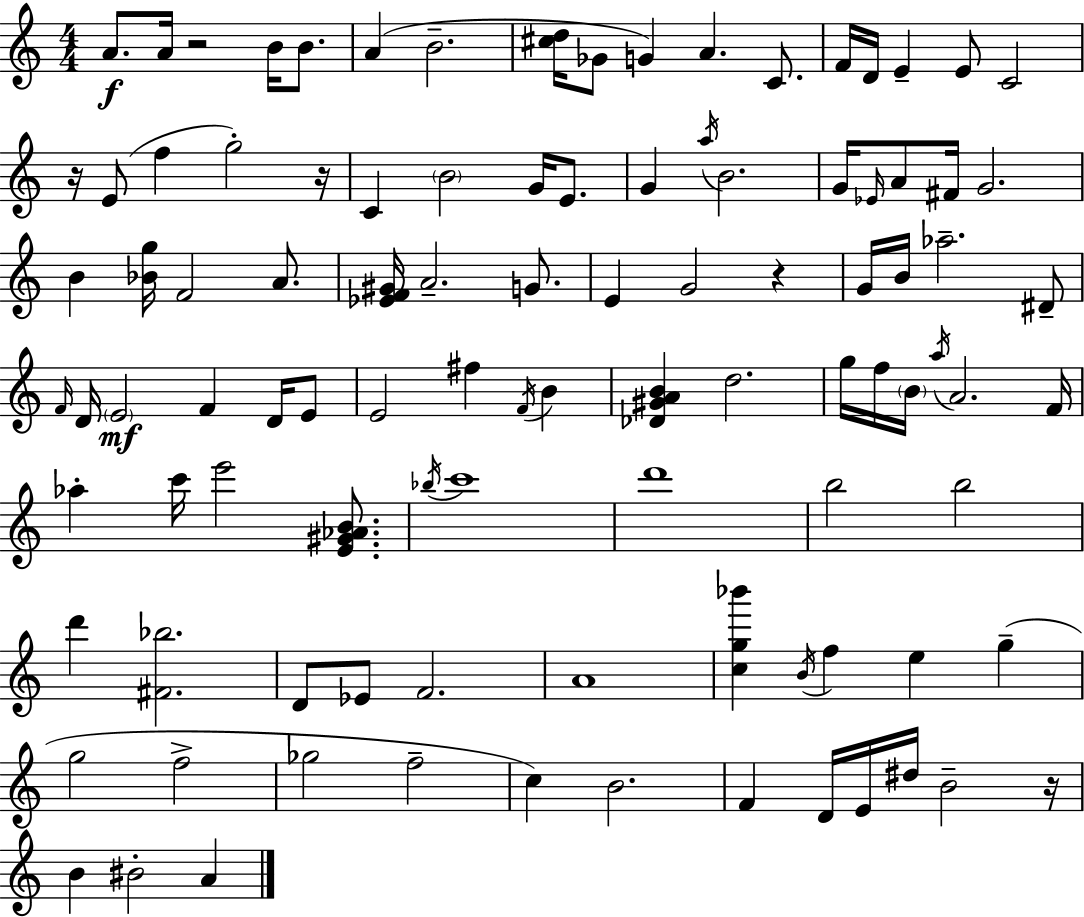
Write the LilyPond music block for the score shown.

{
  \clef treble
  \numericTimeSignature
  \time 4/4
  \key c \major
  a'8.\f a'16 r2 b'16 b'8. | a'4( b'2.-- | <cis'' d''>16 ges'8 g'4) a'4. c'8. | f'16 d'16 e'4-- e'8 c'2 | \break r16 e'8( f''4 g''2-.) r16 | c'4 \parenthesize b'2 g'16 e'8. | g'4 \acciaccatura { a''16 } b'2. | g'16 \grace { ees'16 } a'8 fis'16 g'2. | \break b'4 <bes' g''>16 f'2 a'8. | <ees' f' gis'>16 a'2.-- g'8. | e'4 g'2 r4 | g'16 b'16 aes''2.-- dis'8-- | \break \grace { f'16 } d'16 \parenthesize e'2\mf f'4 d'16 e'8 | e'2 fis''4 \acciaccatura { f'16 } b'4 | <des' gis' a' b'>4 d''2. | g''16 f''16 \parenthesize b'16 \acciaccatura { a''16 } a'2. f'16 | \break aes''4-. c'''16 e'''2 <e' gis' aes' b'>8. | \acciaccatura { bes''16 } c'''1 | d'''1 | b''2 b''2 | \break d'''4 <fis' bes''>2. | d'8 ees'8 f'2. | a'1 | <c'' g'' bes'''>4 \acciaccatura { b'16 } f''4 e''4 g''4--( | \break g''2 f''2-> | ges''2 f''2-- | c''4) b'2. | f'4 d'16 e'16 dis''16 b'2-- r16 | \break b'4 bis'2-. a'4 | \bar "|."
}